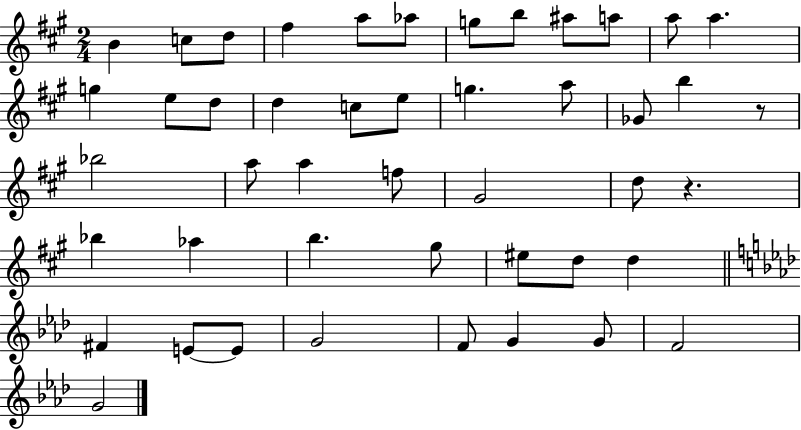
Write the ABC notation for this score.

X:1
T:
M:2/4
L:1/8
K:A
B2 =c d | f2 a _a | =g b ^a =a | a a3 |
=g2 e d | d2 =c e | =g3 a | _G b2 z |
_b4 | a a2 =f | G4 | d z3 |
_b2 _a2 | b3 g | ^e d d2 ||
K:Ab
^F2 =E- =E | G4 | F G2 G | F4 |
G4 |]